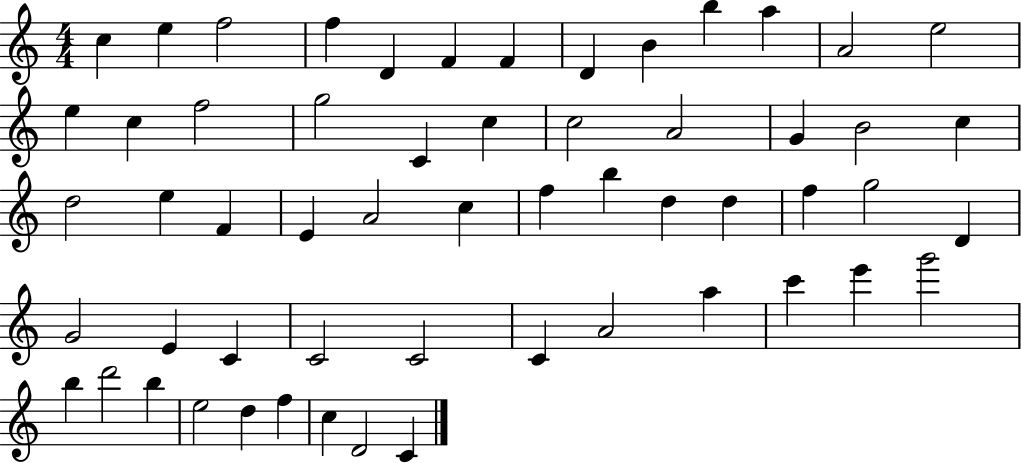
{
  \clef treble
  \numericTimeSignature
  \time 4/4
  \key c \major
  c''4 e''4 f''2 | f''4 d'4 f'4 f'4 | d'4 b'4 b''4 a''4 | a'2 e''2 | \break e''4 c''4 f''2 | g''2 c'4 c''4 | c''2 a'2 | g'4 b'2 c''4 | \break d''2 e''4 f'4 | e'4 a'2 c''4 | f''4 b''4 d''4 d''4 | f''4 g''2 d'4 | \break g'2 e'4 c'4 | c'2 c'2 | c'4 a'2 a''4 | c'''4 e'''4 g'''2 | \break b''4 d'''2 b''4 | e''2 d''4 f''4 | c''4 d'2 c'4 | \bar "|."
}